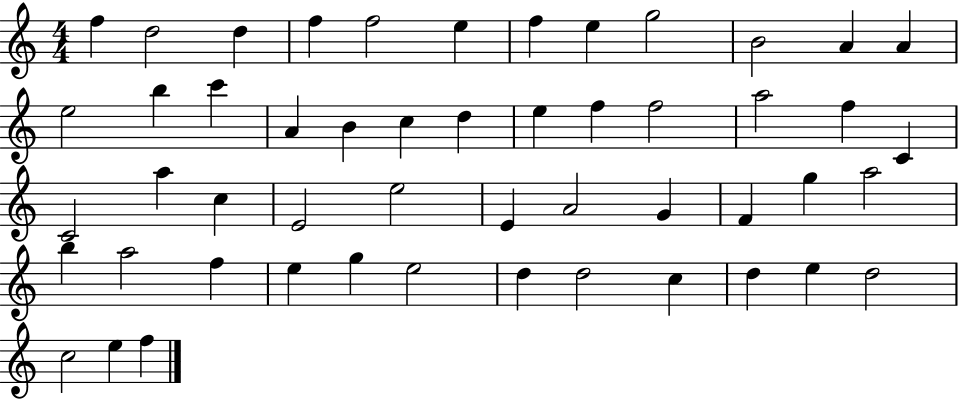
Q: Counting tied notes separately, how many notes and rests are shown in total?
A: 51